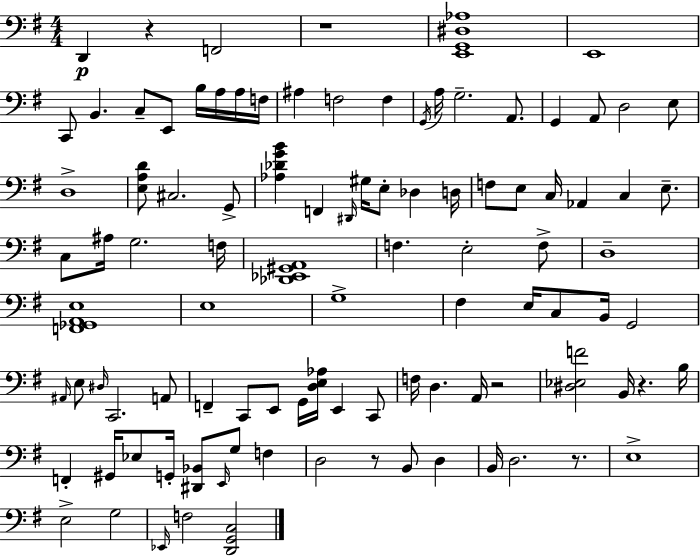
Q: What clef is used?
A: bass